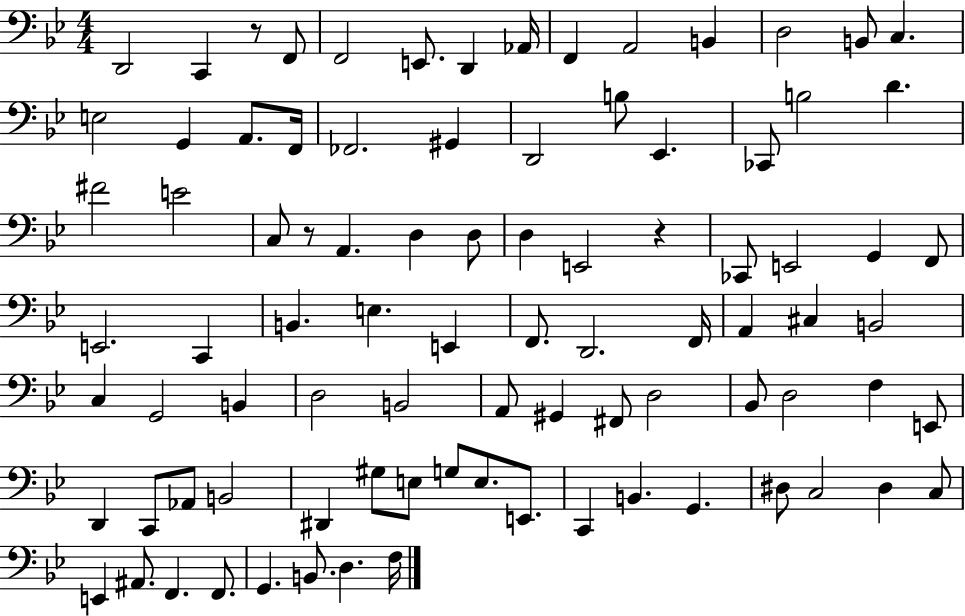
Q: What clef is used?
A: bass